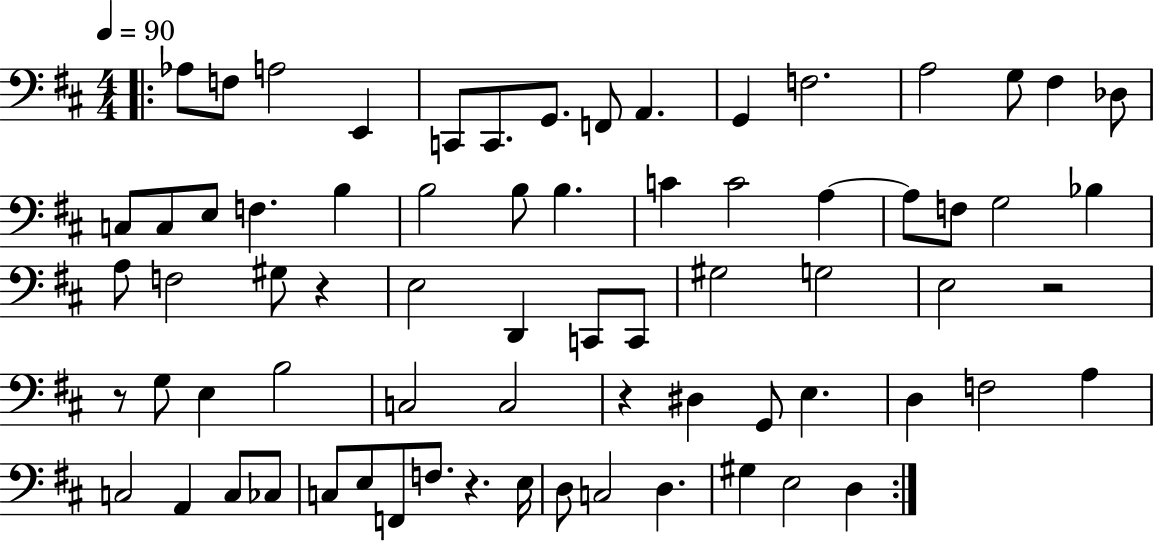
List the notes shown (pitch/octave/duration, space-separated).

Ab3/e F3/e A3/h E2/q C2/e C2/e. G2/e. F2/e A2/q. G2/q F3/h. A3/h G3/e F#3/q Db3/e C3/e C3/e E3/e F3/q. B3/q B3/h B3/e B3/q. C4/q C4/h A3/q A3/e F3/e G3/h Bb3/q A3/e F3/h G#3/e R/q E3/h D2/q C2/e C2/e G#3/h G3/h E3/h R/h R/e G3/e E3/q B3/h C3/h C3/h R/q D#3/q G2/e E3/q. D3/q F3/h A3/q C3/h A2/q C3/e Cb3/e C3/e E3/e F2/e F3/e. R/q. E3/s D3/e C3/h D3/q. G#3/q E3/h D3/q